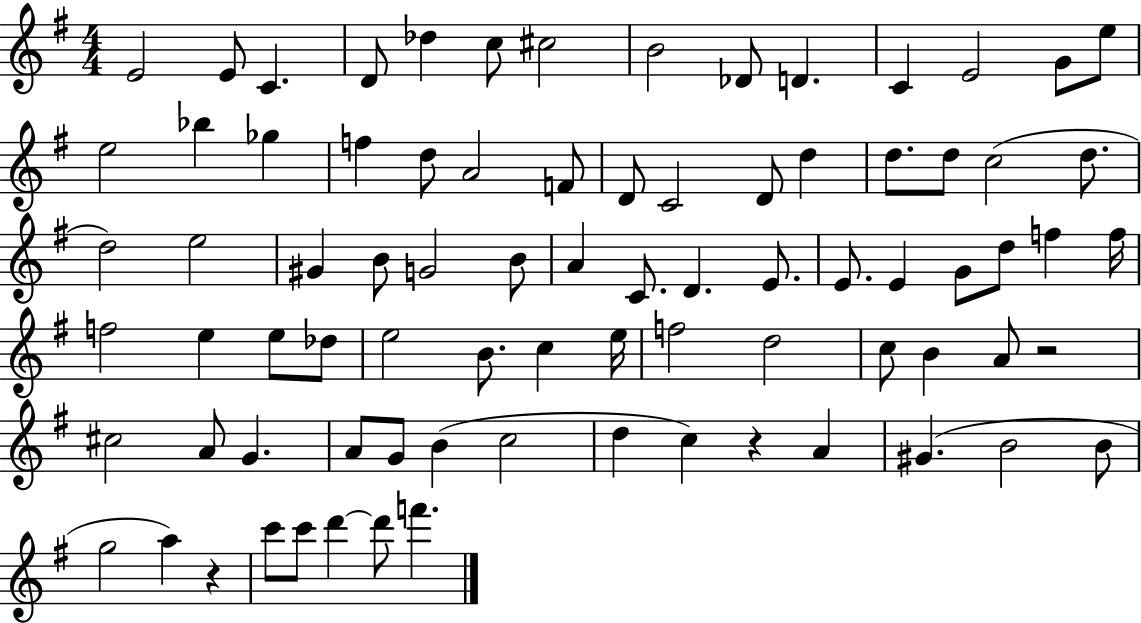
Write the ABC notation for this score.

X:1
T:
M:4/4
L:1/8
K:G
E4 E C3 | D _d2 c ^c4 | B4 _D =D3 | C2 E4 G e |
e4 _b2 _g2 | =f2 d A4 =F | D C4 D d2 | d3/2 d (c4 d3/2 |
d4) e4 | ^G2 B =G4 B | A2 C3/2 D3 E3/2 | E3/2 E2 G d =f2 =f/2 |
=f4 e2 e _d | e4 B3/2 c2 e/2 | =f4 d4 | c B2 A z4 |
^c4 A G3 | A G (B2 c4 | d2 c2) z2 A2 | (^G3 B4 B |
g4 a2) z2 | c' c' d'2- d' =f'3 |]